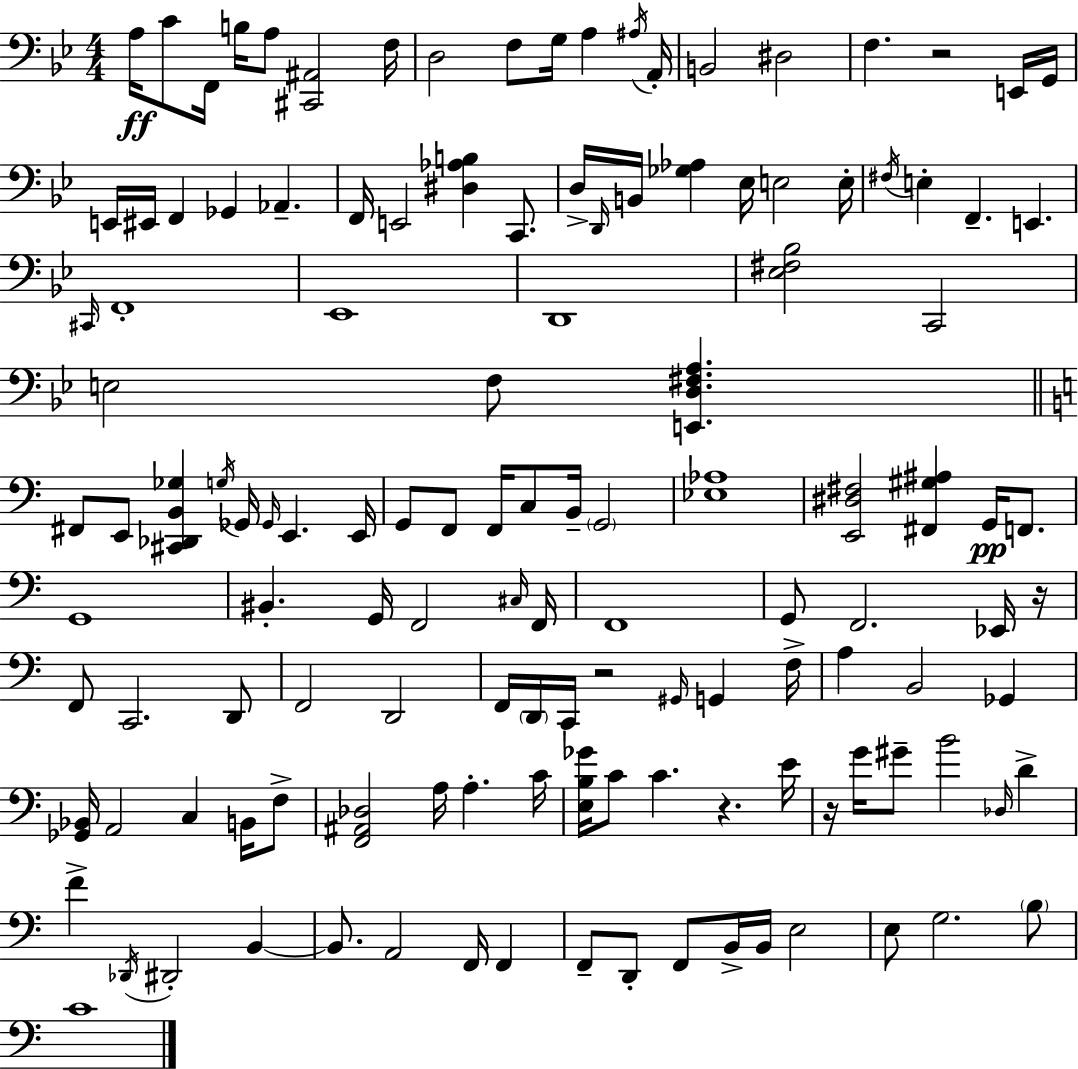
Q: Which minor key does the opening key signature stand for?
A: G minor